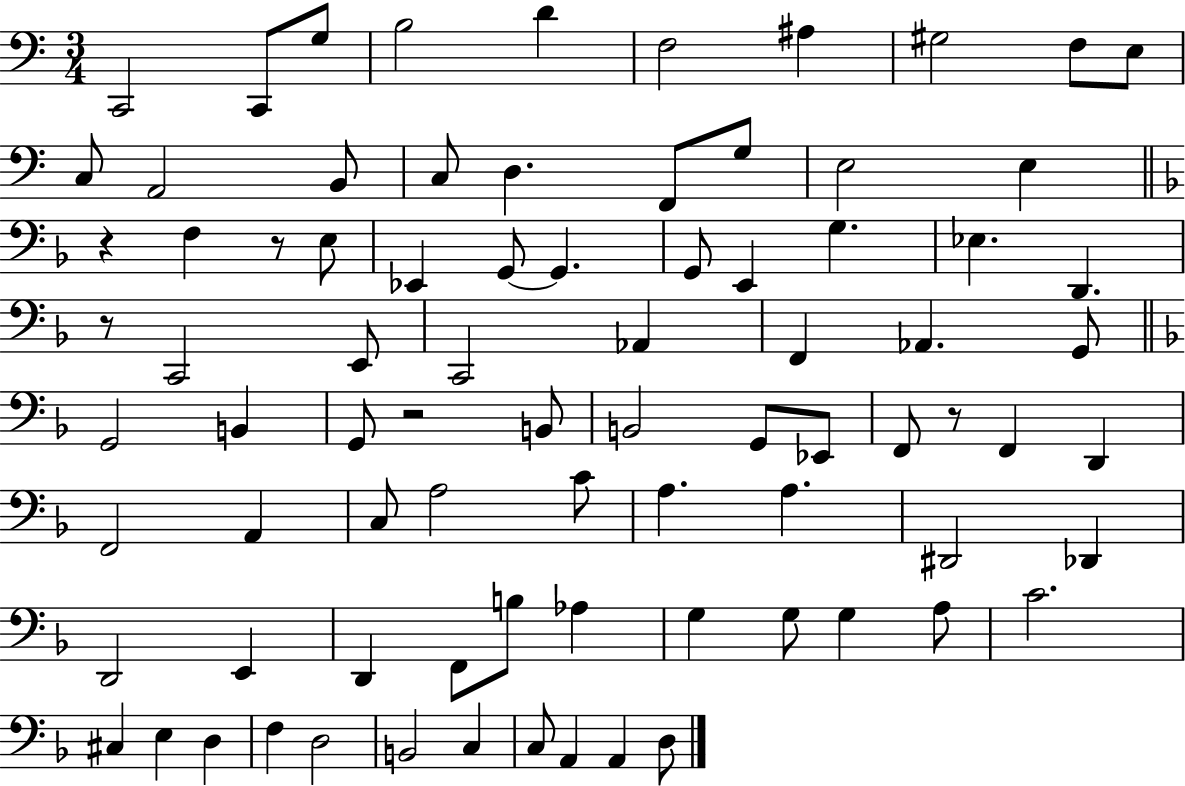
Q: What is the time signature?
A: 3/4